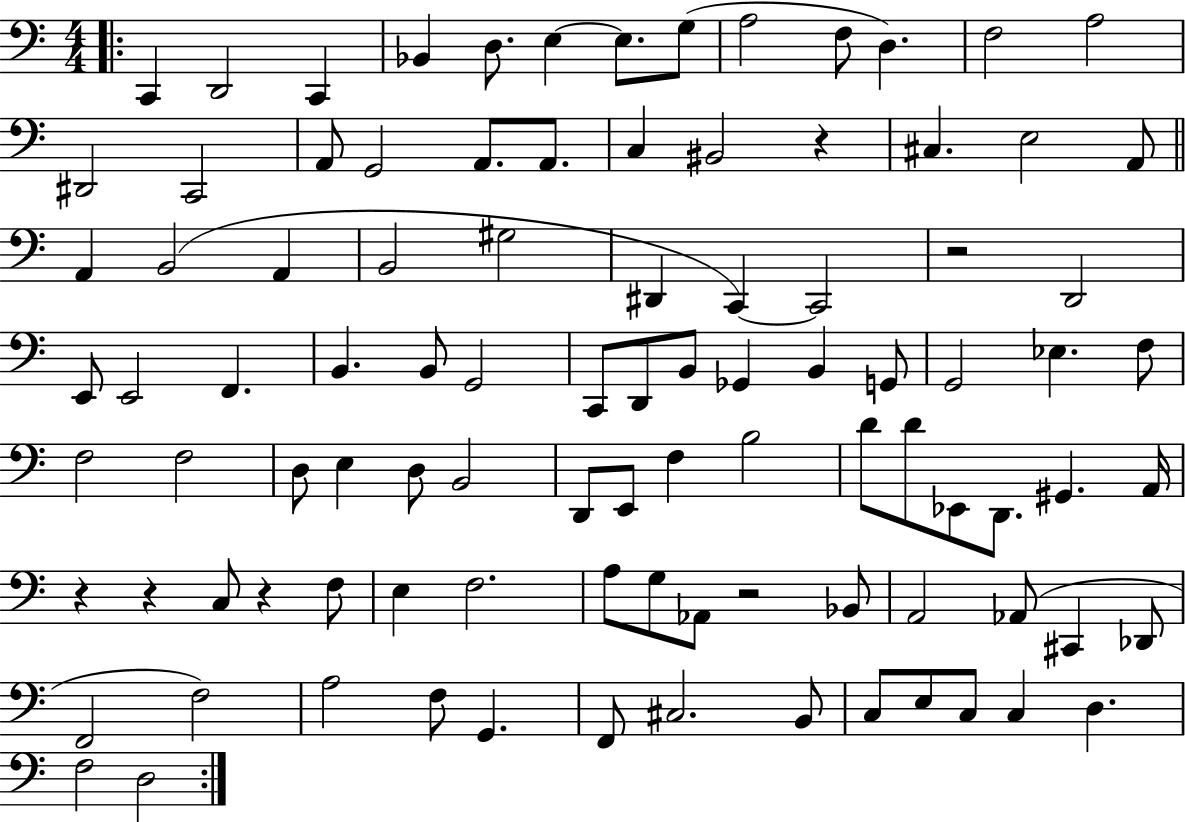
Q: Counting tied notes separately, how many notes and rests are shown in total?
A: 97